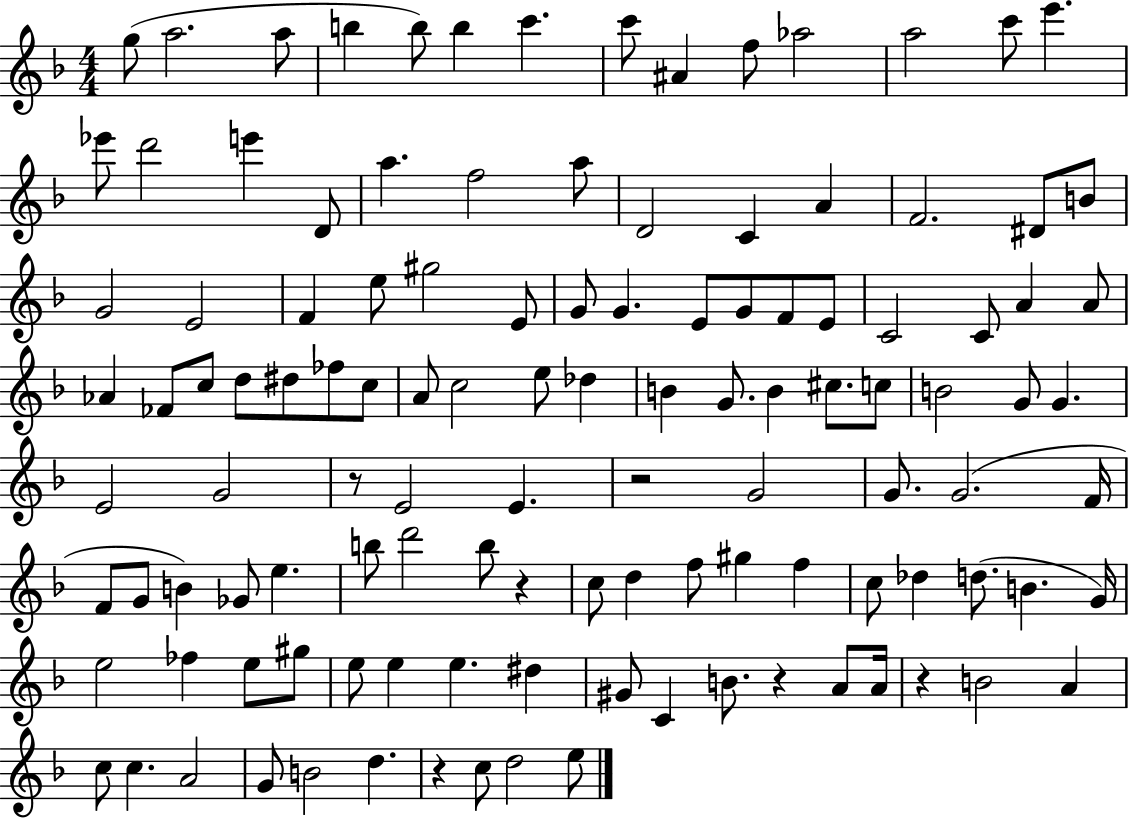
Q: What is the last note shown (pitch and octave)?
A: E5